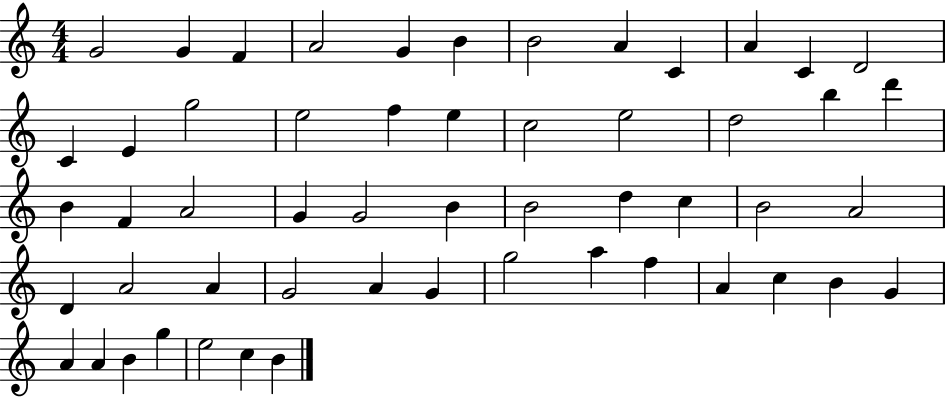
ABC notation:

X:1
T:
M:4/4
L:1/8
K:C
G4 G2 F2 | A4 G2 B2 | B4 A2 C2 | A2 C2 D4 |
C2 E2 g4 | e4 f2 e2 | c4 e4 | d4 b2 d'2 |
B2 F2 A4 | G2 G4 B2 | B4 d2 c2 | B4 A4 |
D2 A4 A2 | G4 A2 G2 | g4 a2 f2 | A2 c2 B2 G2 |
A2 A2 B2 g2 | e4 c2 B2 |]